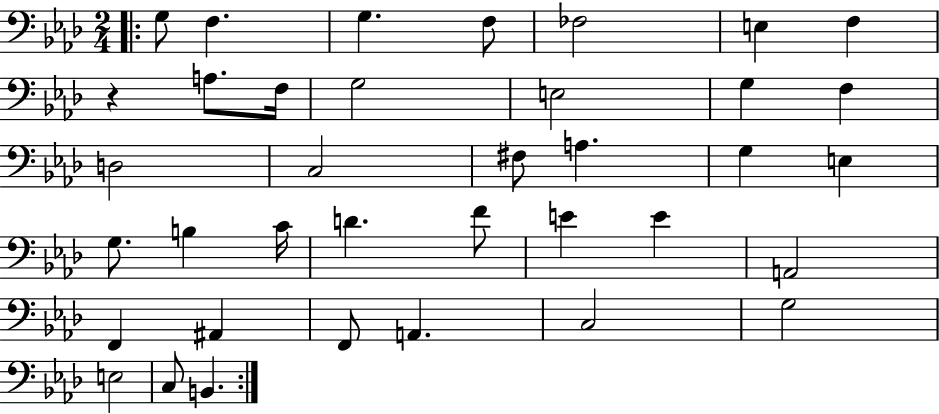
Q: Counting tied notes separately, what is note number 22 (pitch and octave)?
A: C4